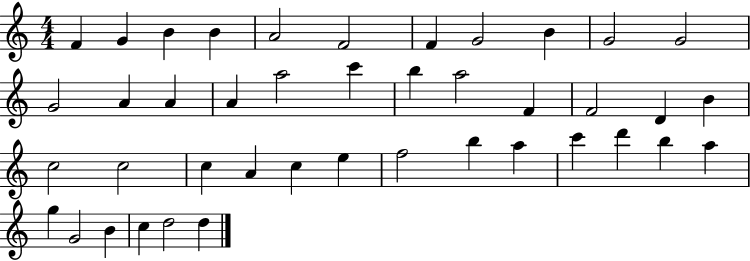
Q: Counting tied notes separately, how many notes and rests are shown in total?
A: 42